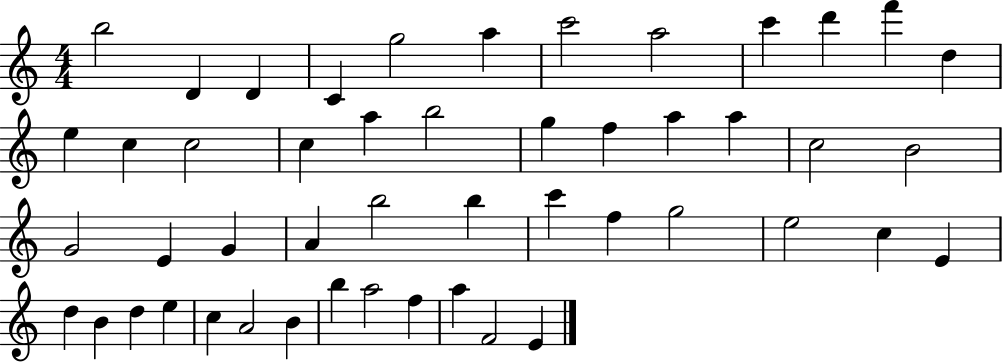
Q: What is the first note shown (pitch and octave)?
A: B5